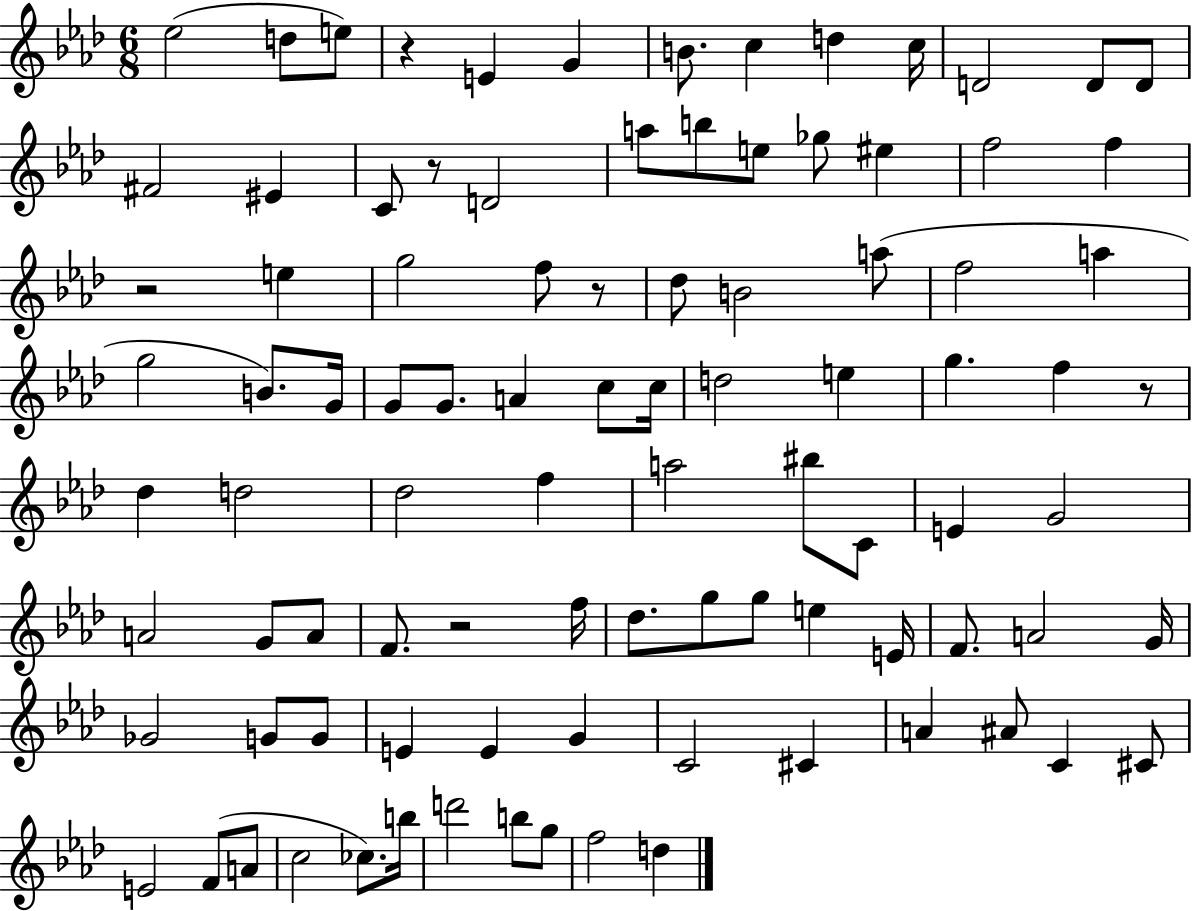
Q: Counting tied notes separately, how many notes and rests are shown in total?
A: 94